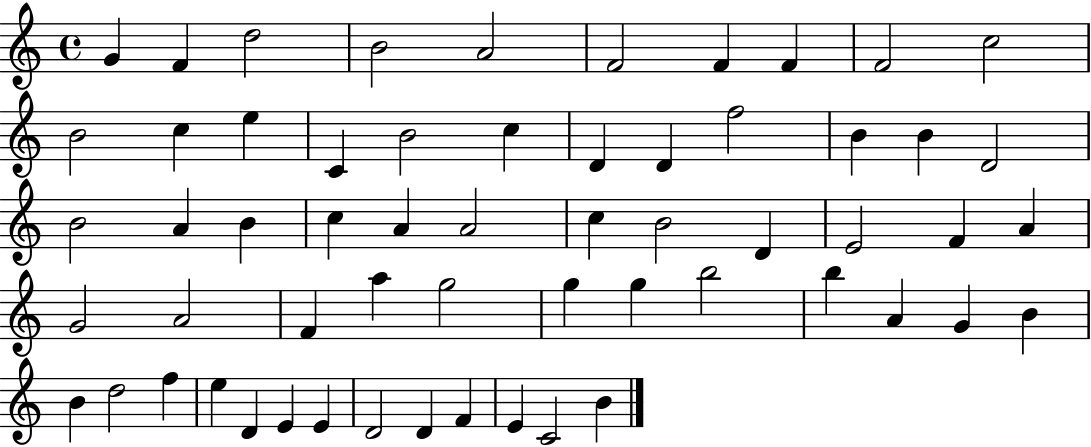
{
  \clef treble
  \time 4/4
  \defaultTimeSignature
  \key c \major
  g'4 f'4 d''2 | b'2 a'2 | f'2 f'4 f'4 | f'2 c''2 | \break b'2 c''4 e''4 | c'4 b'2 c''4 | d'4 d'4 f''2 | b'4 b'4 d'2 | \break b'2 a'4 b'4 | c''4 a'4 a'2 | c''4 b'2 d'4 | e'2 f'4 a'4 | \break g'2 a'2 | f'4 a''4 g''2 | g''4 g''4 b''2 | b''4 a'4 g'4 b'4 | \break b'4 d''2 f''4 | e''4 d'4 e'4 e'4 | d'2 d'4 f'4 | e'4 c'2 b'4 | \break \bar "|."
}